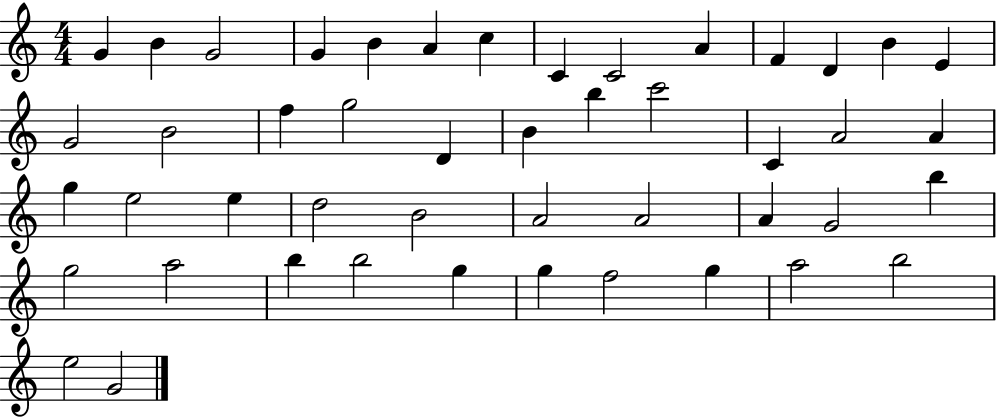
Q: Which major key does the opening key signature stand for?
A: C major